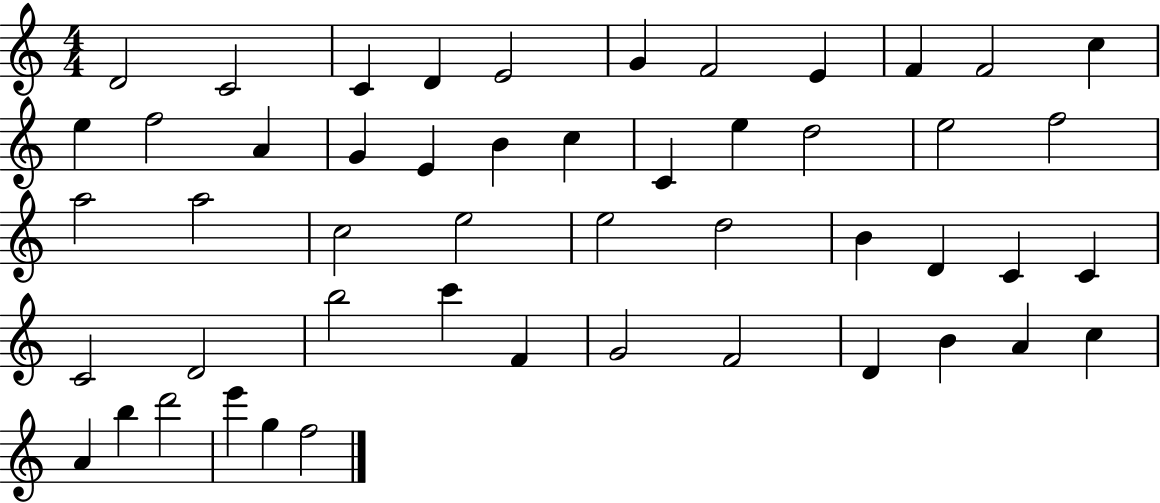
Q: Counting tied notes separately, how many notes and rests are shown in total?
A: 50